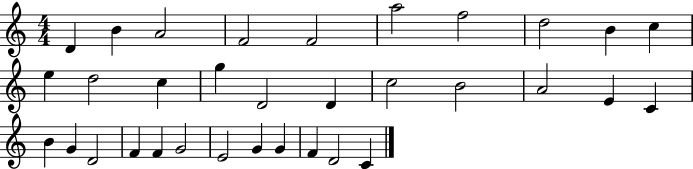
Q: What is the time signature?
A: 4/4